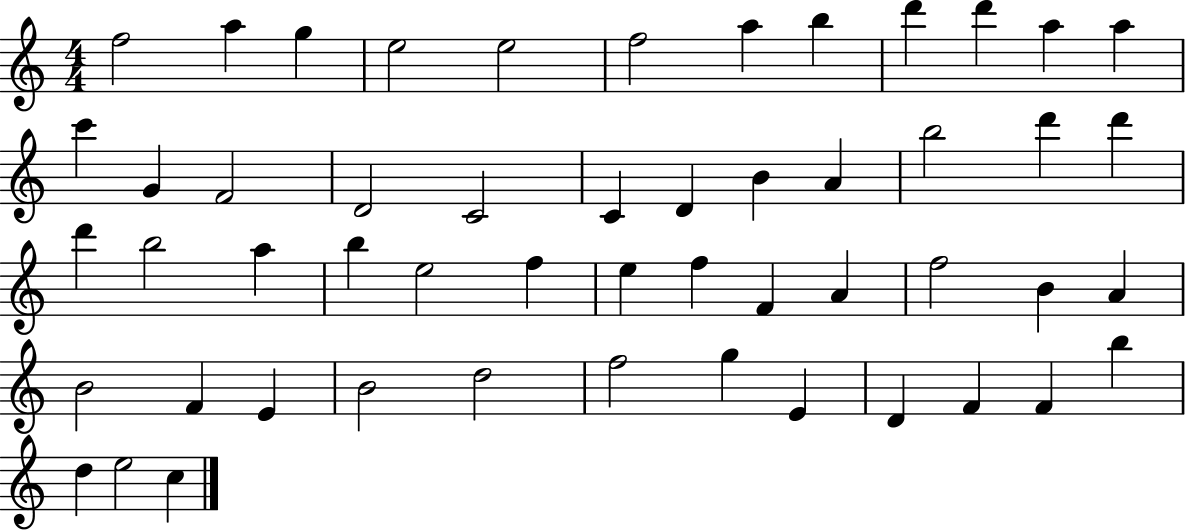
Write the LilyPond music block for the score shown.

{
  \clef treble
  \numericTimeSignature
  \time 4/4
  \key c \major
  f''2 a''4 g''4 | e''2 e''2 | f''2 a''4 b''4 | d'''4 d'''4 a''4 a''4 | \break c'''4 g'4 f'2 | d'2 c'2 | c'4 d'4 b'4 a'4 | b''2 d'''4 d'''4 | \break d'''4 b''2 a''4 | b''4 e''2 f''4 | e''4 f''4 f'4 a'4 | f''2 b'4 a'4 | \break b'2 f'4 e'4 | b'2 d''2 | f''2 g''4 e'4 | d'4 f'4 f'4 b''4 | \break d''4 e''2 c''4 | \bar "|."
}